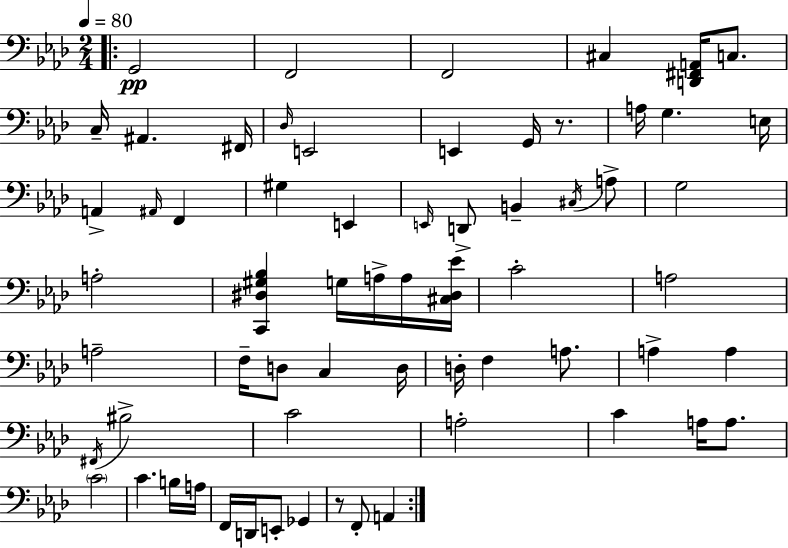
G2/h F2/h F2/h C#3/q [D2,F#2,A2]/s C3/e. C3/s A#2/q. F#2/s {Db3/s} E2/h E2/q G2/s R/e. A3/s G3/q. E3/s A2/q {A#2/s} F2/q G#3/q E2/q {E2/s} D2/e B2/q {C#3/s} A3/e G3/h A3/h [C2,D#3,G#3,Bb3]/q G3/s A3/s A3/s [C#3,D#3,Eb4]/s C4/h A3/h A3/h F3/s D3/e C3/q D3/s D3/s F3/q A3/e. A3/q A3/q {F#2/s} B#3/h C4/h A3/h C4/q A3/s A3/e. C4/h C4/q. B3/s A3/s F2/s D2/s E2/e Gb2/q R/e F2/e A2/q